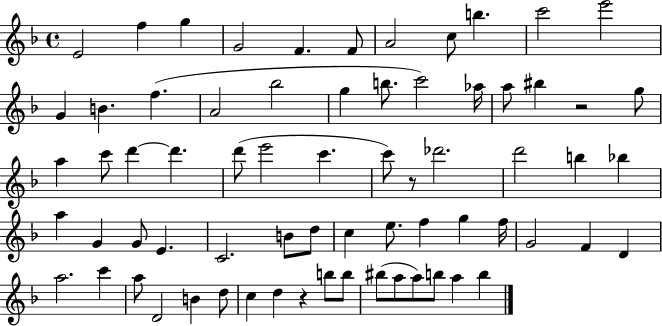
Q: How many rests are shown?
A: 3